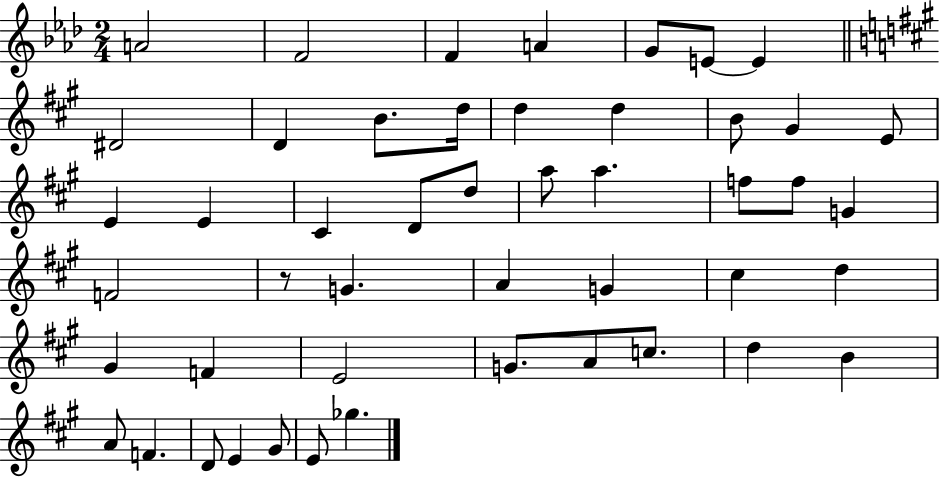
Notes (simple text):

A4/h F4/h F4/q A4/q G4/e E4/e E4/q D#4/h D4/q B4/e. D5/s D5/q D5/q B4/e G#4/q E4/e E4/q E4/q C#4/q D4/e D5/e A5/e A5/q. F5/e F5/e G4/q F4/h R/e G4/q. A4/q G4/q C#5/q D5/q G#4/q F4/q E4/h G4/e. A4/e C5/e. D5/q B4/q A4/e F4/q. D4/e E4/q G#4/e E4/e Gb5/q.